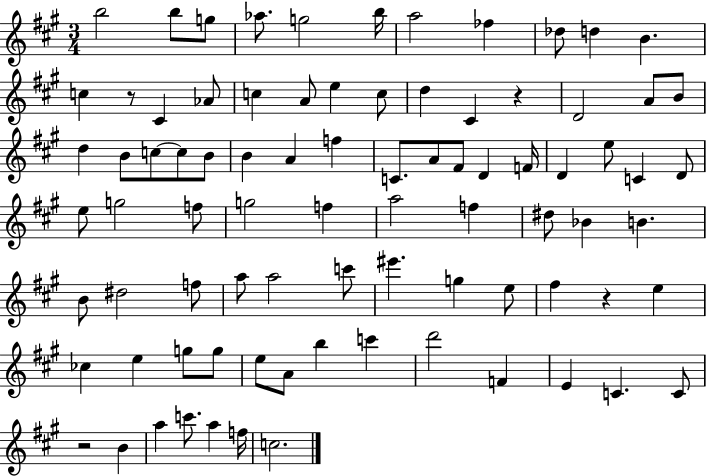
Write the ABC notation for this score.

X:1
T:
M:3/4
L:1/8
K:A
b4 b =g | _a3/2 =g4 b/2 | a4 _f2 | _d =d2 B3 |
=c2 z ^C2 _A | =c2 A e2 =c | d2 C2 z2 | D4 A B |
d2 B =c- =c B | B2 A2 =f2 | =C3/2 A F D2 =F/2 | D2 e =C2 D |
e =g4 =f | =g4 =f2 | a4 =f2 | ^d _B2 =B3 |
B ^d4 =f | a a4 =c' | ^e'3 =g2 =e | f2 z2 e2 |
_c2 e2 =g =g | e A b2 =c'2 | d'4 =F2 | E2 =C3 =C |
z4 B2 | a2 =c'3/2 a2 =f/2 | =c6 |]